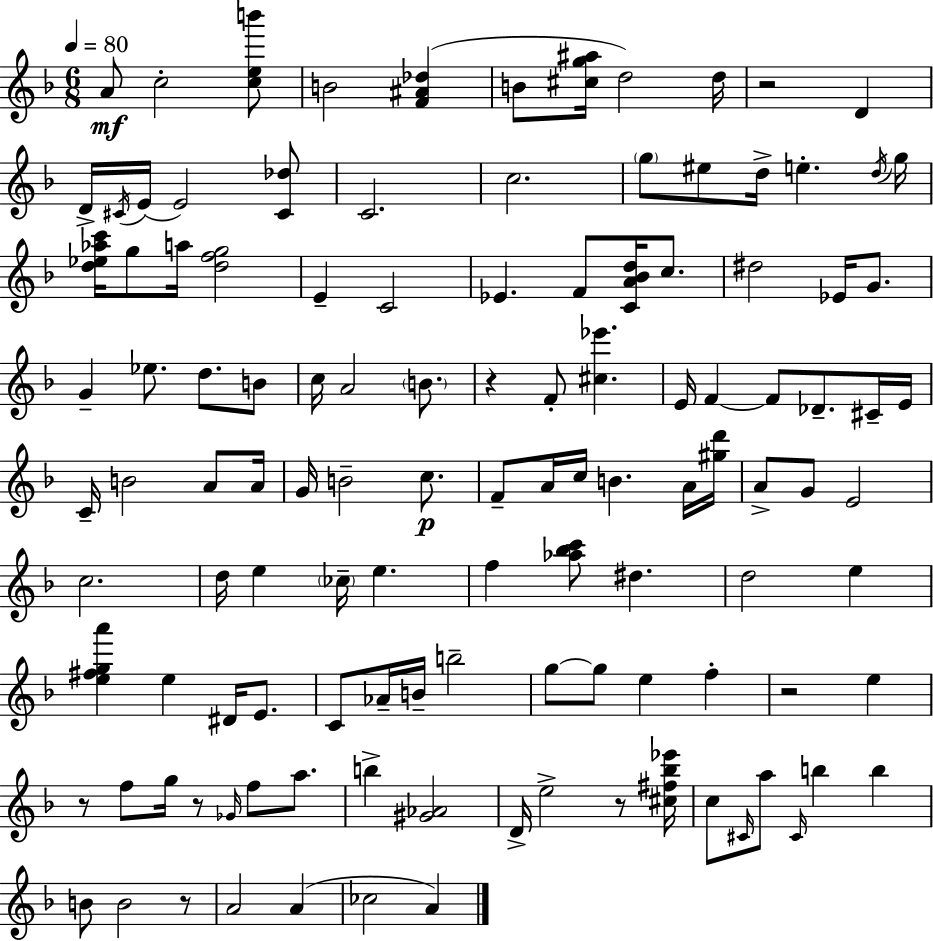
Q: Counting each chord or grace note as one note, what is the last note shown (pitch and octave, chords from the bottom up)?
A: A4